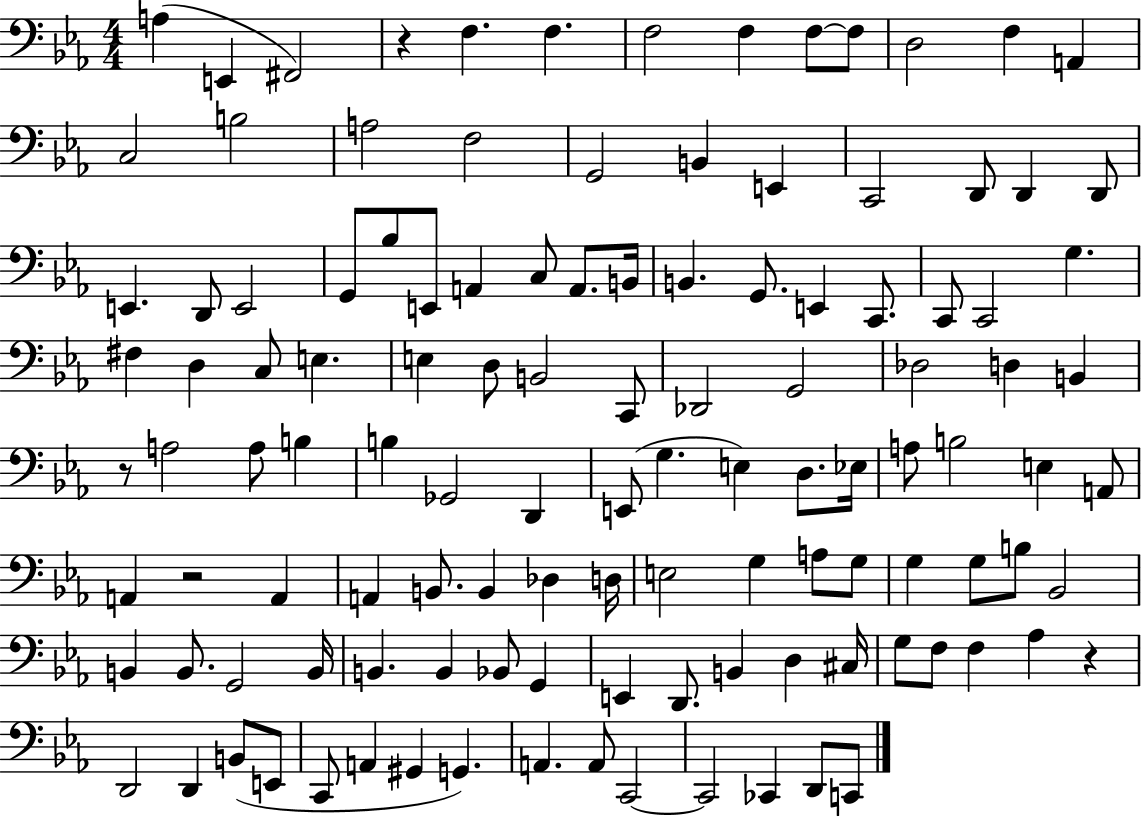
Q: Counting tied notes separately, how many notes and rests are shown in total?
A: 119